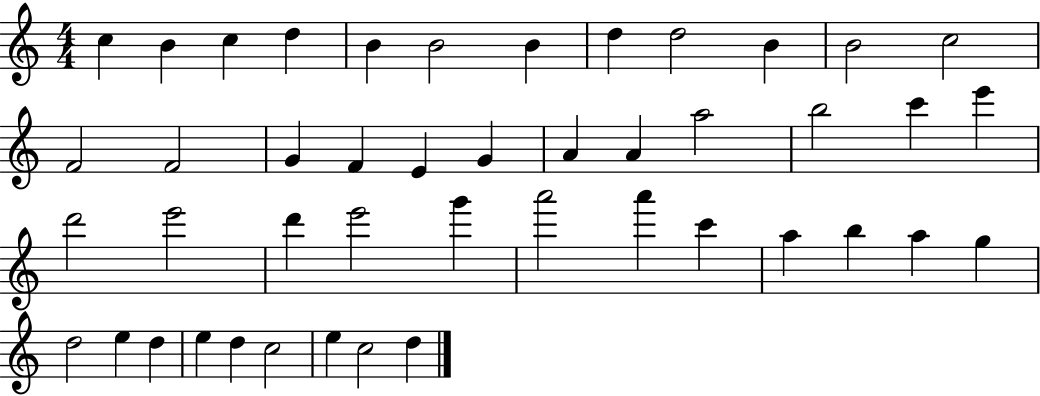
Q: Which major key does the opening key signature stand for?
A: C major